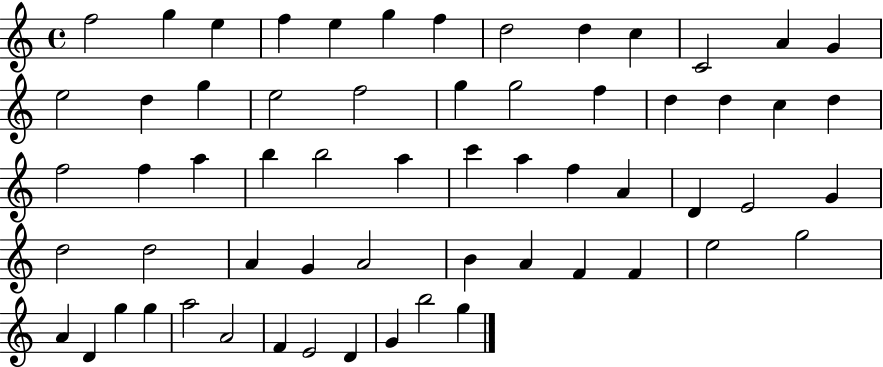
F5/h G5/q E5/q F5/q E5/q G5/q F5/q D5/h D5/q C5/q C4/h A4/q G4/q E5/h D5/q G5/q E5/h F5/h G5/q G5/h F5/q D5/q D5/q C5/q D5/q F5/h F5/q A5/q B5/q B5/h A5/q C6/q A5/q F5/q A4/q D4/q E4/h G4/q D5/h D5/h A4/q G4/q A4/h B4/q A4/q F4/q F4/q E5/h G5/h A4/q D4/q G5/q G5/q A5/h A4/h F4/q E4/h D4/q G4/q B5/h G5/q